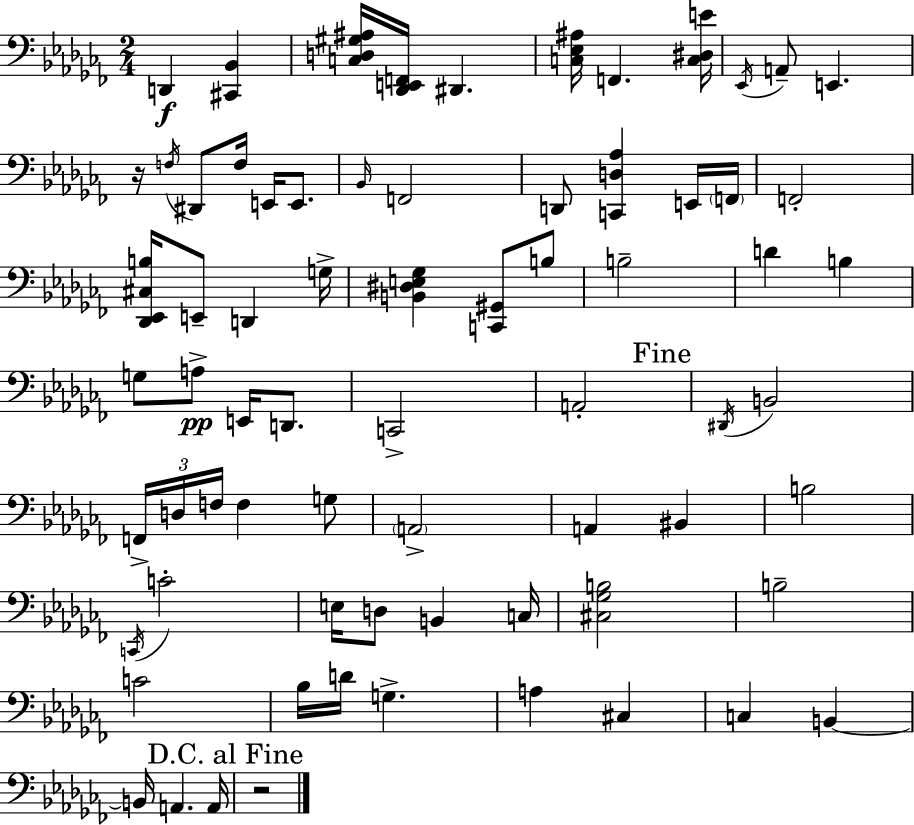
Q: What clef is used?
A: bass